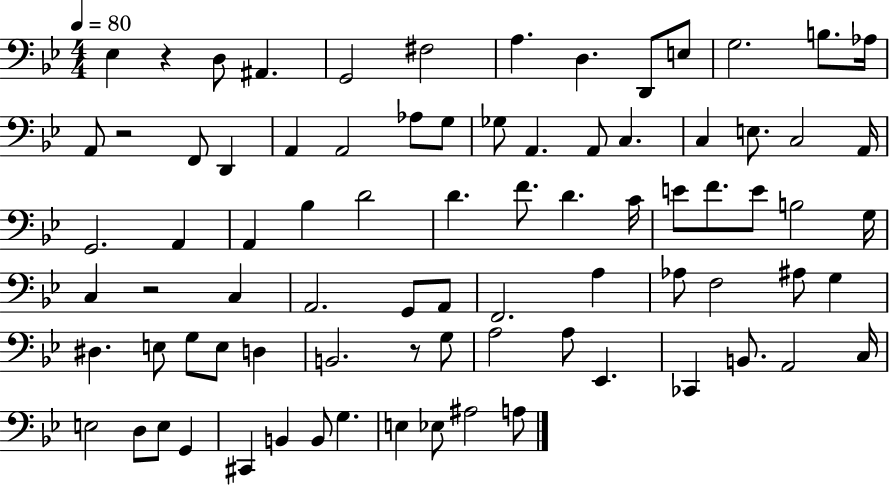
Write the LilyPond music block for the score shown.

{
  \clef bass
  \numericTimeSignature
  \time 4/4
  \key bes \major
  \tempo 4 = 80
  ees4 r4 d8 ais,4. | g,2 fis2 | a4. d4. d,8 e8 | g2. b8. aes16 | \break a,8 r2 f,8 d,4 | a,4 a,2 aes8 g8 | ges8 a,4. a,8 c4. | c4 e8. c2 a,16 | \break g,2. a,4 | a,4 bes4 d'2 | d'4. f'8. d'4. c'16 | e'8 f'8. e'8 b2 g16 | \break c4 r2 c4 | a,2. g,8 a,8 | f,2. a4 | aes8 f2 ais8 g4 | \break dis4. e8 g8 e8 d4 | b,2. r8 g8 | a2 a8 ees,4. | ces,4 b,8. a,2 c16 | \break e2 d8 e8 g,4 | cis,4 b,4 b,8 g4. | e4 ees8 ais2 a8 | \bar "|."
}